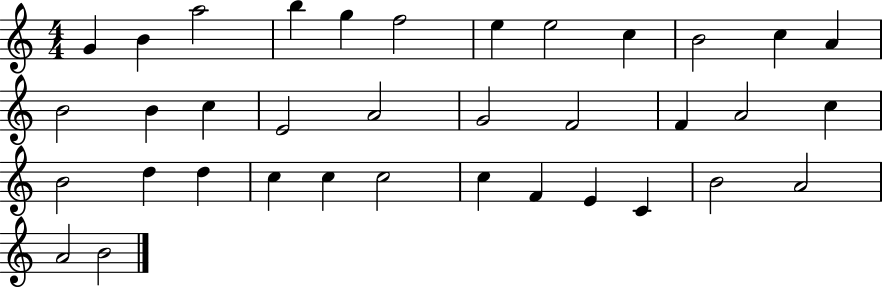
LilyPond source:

{
  \clef treble
  \numericTimeSignature
  \time 4/4
  \key c \major
  g'4 b'4 a''2 | b''4 g''4 f''2 | e''4 e''2 c''4 | b'2 c''4 a'4 | \break b'2 b'4 c''4 | e'2 a'2 | g'2 f'2 | f'4 a'2 c''4 | \break b'2 d''4 d''4 | c''4 c''4 c''2 | c''4 f'4 e'4 c'4 | b'2 a'2 | \break a'2 b'2 | \bar "|."
}